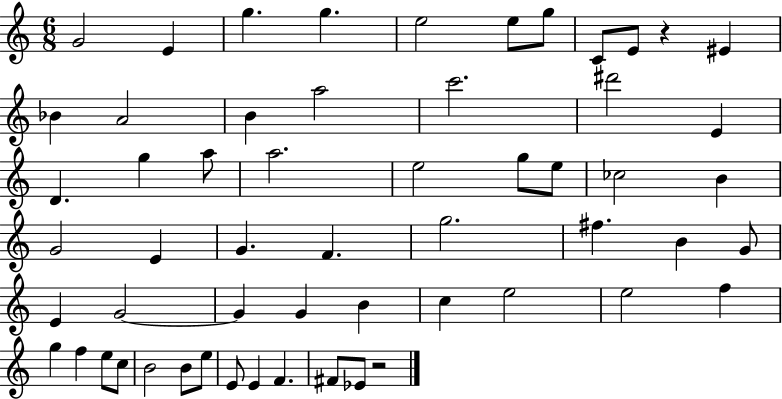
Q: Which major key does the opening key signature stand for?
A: C major